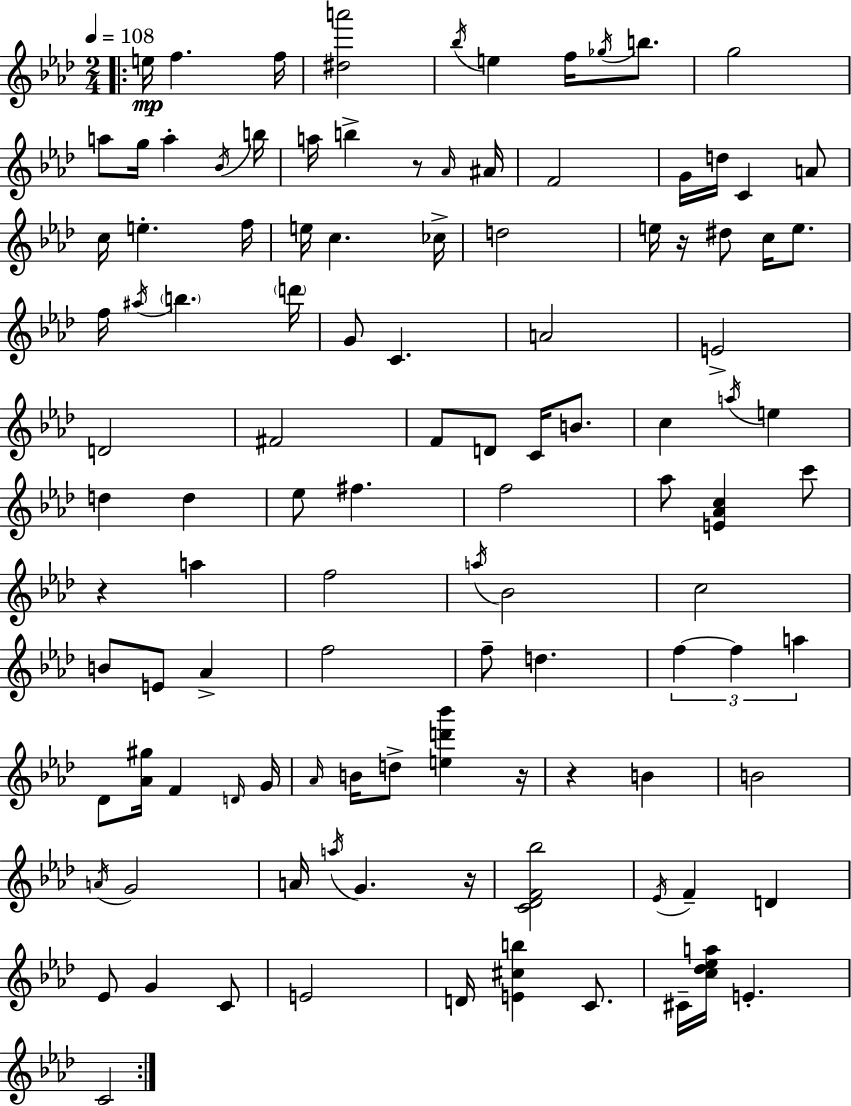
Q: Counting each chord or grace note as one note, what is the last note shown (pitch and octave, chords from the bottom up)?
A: C4